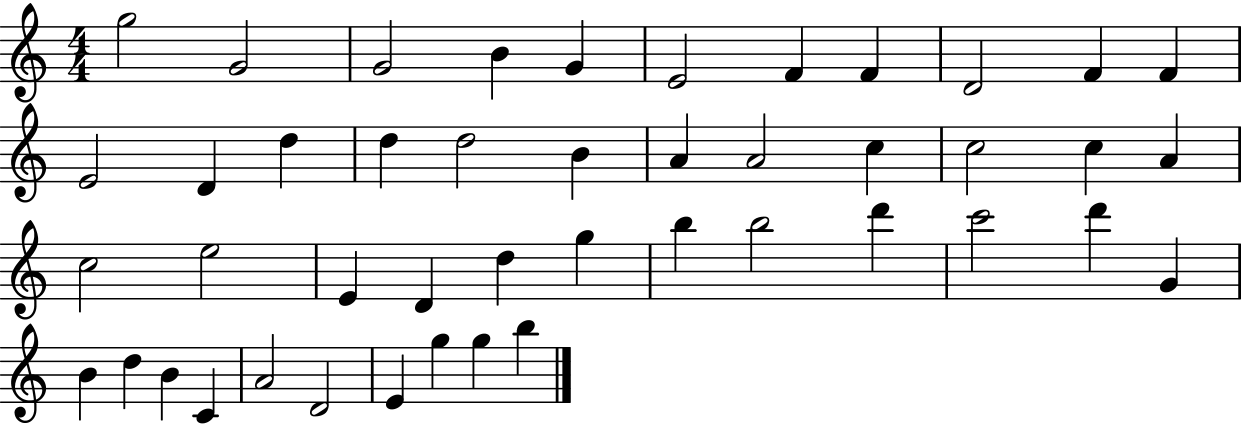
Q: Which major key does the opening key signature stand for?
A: C major